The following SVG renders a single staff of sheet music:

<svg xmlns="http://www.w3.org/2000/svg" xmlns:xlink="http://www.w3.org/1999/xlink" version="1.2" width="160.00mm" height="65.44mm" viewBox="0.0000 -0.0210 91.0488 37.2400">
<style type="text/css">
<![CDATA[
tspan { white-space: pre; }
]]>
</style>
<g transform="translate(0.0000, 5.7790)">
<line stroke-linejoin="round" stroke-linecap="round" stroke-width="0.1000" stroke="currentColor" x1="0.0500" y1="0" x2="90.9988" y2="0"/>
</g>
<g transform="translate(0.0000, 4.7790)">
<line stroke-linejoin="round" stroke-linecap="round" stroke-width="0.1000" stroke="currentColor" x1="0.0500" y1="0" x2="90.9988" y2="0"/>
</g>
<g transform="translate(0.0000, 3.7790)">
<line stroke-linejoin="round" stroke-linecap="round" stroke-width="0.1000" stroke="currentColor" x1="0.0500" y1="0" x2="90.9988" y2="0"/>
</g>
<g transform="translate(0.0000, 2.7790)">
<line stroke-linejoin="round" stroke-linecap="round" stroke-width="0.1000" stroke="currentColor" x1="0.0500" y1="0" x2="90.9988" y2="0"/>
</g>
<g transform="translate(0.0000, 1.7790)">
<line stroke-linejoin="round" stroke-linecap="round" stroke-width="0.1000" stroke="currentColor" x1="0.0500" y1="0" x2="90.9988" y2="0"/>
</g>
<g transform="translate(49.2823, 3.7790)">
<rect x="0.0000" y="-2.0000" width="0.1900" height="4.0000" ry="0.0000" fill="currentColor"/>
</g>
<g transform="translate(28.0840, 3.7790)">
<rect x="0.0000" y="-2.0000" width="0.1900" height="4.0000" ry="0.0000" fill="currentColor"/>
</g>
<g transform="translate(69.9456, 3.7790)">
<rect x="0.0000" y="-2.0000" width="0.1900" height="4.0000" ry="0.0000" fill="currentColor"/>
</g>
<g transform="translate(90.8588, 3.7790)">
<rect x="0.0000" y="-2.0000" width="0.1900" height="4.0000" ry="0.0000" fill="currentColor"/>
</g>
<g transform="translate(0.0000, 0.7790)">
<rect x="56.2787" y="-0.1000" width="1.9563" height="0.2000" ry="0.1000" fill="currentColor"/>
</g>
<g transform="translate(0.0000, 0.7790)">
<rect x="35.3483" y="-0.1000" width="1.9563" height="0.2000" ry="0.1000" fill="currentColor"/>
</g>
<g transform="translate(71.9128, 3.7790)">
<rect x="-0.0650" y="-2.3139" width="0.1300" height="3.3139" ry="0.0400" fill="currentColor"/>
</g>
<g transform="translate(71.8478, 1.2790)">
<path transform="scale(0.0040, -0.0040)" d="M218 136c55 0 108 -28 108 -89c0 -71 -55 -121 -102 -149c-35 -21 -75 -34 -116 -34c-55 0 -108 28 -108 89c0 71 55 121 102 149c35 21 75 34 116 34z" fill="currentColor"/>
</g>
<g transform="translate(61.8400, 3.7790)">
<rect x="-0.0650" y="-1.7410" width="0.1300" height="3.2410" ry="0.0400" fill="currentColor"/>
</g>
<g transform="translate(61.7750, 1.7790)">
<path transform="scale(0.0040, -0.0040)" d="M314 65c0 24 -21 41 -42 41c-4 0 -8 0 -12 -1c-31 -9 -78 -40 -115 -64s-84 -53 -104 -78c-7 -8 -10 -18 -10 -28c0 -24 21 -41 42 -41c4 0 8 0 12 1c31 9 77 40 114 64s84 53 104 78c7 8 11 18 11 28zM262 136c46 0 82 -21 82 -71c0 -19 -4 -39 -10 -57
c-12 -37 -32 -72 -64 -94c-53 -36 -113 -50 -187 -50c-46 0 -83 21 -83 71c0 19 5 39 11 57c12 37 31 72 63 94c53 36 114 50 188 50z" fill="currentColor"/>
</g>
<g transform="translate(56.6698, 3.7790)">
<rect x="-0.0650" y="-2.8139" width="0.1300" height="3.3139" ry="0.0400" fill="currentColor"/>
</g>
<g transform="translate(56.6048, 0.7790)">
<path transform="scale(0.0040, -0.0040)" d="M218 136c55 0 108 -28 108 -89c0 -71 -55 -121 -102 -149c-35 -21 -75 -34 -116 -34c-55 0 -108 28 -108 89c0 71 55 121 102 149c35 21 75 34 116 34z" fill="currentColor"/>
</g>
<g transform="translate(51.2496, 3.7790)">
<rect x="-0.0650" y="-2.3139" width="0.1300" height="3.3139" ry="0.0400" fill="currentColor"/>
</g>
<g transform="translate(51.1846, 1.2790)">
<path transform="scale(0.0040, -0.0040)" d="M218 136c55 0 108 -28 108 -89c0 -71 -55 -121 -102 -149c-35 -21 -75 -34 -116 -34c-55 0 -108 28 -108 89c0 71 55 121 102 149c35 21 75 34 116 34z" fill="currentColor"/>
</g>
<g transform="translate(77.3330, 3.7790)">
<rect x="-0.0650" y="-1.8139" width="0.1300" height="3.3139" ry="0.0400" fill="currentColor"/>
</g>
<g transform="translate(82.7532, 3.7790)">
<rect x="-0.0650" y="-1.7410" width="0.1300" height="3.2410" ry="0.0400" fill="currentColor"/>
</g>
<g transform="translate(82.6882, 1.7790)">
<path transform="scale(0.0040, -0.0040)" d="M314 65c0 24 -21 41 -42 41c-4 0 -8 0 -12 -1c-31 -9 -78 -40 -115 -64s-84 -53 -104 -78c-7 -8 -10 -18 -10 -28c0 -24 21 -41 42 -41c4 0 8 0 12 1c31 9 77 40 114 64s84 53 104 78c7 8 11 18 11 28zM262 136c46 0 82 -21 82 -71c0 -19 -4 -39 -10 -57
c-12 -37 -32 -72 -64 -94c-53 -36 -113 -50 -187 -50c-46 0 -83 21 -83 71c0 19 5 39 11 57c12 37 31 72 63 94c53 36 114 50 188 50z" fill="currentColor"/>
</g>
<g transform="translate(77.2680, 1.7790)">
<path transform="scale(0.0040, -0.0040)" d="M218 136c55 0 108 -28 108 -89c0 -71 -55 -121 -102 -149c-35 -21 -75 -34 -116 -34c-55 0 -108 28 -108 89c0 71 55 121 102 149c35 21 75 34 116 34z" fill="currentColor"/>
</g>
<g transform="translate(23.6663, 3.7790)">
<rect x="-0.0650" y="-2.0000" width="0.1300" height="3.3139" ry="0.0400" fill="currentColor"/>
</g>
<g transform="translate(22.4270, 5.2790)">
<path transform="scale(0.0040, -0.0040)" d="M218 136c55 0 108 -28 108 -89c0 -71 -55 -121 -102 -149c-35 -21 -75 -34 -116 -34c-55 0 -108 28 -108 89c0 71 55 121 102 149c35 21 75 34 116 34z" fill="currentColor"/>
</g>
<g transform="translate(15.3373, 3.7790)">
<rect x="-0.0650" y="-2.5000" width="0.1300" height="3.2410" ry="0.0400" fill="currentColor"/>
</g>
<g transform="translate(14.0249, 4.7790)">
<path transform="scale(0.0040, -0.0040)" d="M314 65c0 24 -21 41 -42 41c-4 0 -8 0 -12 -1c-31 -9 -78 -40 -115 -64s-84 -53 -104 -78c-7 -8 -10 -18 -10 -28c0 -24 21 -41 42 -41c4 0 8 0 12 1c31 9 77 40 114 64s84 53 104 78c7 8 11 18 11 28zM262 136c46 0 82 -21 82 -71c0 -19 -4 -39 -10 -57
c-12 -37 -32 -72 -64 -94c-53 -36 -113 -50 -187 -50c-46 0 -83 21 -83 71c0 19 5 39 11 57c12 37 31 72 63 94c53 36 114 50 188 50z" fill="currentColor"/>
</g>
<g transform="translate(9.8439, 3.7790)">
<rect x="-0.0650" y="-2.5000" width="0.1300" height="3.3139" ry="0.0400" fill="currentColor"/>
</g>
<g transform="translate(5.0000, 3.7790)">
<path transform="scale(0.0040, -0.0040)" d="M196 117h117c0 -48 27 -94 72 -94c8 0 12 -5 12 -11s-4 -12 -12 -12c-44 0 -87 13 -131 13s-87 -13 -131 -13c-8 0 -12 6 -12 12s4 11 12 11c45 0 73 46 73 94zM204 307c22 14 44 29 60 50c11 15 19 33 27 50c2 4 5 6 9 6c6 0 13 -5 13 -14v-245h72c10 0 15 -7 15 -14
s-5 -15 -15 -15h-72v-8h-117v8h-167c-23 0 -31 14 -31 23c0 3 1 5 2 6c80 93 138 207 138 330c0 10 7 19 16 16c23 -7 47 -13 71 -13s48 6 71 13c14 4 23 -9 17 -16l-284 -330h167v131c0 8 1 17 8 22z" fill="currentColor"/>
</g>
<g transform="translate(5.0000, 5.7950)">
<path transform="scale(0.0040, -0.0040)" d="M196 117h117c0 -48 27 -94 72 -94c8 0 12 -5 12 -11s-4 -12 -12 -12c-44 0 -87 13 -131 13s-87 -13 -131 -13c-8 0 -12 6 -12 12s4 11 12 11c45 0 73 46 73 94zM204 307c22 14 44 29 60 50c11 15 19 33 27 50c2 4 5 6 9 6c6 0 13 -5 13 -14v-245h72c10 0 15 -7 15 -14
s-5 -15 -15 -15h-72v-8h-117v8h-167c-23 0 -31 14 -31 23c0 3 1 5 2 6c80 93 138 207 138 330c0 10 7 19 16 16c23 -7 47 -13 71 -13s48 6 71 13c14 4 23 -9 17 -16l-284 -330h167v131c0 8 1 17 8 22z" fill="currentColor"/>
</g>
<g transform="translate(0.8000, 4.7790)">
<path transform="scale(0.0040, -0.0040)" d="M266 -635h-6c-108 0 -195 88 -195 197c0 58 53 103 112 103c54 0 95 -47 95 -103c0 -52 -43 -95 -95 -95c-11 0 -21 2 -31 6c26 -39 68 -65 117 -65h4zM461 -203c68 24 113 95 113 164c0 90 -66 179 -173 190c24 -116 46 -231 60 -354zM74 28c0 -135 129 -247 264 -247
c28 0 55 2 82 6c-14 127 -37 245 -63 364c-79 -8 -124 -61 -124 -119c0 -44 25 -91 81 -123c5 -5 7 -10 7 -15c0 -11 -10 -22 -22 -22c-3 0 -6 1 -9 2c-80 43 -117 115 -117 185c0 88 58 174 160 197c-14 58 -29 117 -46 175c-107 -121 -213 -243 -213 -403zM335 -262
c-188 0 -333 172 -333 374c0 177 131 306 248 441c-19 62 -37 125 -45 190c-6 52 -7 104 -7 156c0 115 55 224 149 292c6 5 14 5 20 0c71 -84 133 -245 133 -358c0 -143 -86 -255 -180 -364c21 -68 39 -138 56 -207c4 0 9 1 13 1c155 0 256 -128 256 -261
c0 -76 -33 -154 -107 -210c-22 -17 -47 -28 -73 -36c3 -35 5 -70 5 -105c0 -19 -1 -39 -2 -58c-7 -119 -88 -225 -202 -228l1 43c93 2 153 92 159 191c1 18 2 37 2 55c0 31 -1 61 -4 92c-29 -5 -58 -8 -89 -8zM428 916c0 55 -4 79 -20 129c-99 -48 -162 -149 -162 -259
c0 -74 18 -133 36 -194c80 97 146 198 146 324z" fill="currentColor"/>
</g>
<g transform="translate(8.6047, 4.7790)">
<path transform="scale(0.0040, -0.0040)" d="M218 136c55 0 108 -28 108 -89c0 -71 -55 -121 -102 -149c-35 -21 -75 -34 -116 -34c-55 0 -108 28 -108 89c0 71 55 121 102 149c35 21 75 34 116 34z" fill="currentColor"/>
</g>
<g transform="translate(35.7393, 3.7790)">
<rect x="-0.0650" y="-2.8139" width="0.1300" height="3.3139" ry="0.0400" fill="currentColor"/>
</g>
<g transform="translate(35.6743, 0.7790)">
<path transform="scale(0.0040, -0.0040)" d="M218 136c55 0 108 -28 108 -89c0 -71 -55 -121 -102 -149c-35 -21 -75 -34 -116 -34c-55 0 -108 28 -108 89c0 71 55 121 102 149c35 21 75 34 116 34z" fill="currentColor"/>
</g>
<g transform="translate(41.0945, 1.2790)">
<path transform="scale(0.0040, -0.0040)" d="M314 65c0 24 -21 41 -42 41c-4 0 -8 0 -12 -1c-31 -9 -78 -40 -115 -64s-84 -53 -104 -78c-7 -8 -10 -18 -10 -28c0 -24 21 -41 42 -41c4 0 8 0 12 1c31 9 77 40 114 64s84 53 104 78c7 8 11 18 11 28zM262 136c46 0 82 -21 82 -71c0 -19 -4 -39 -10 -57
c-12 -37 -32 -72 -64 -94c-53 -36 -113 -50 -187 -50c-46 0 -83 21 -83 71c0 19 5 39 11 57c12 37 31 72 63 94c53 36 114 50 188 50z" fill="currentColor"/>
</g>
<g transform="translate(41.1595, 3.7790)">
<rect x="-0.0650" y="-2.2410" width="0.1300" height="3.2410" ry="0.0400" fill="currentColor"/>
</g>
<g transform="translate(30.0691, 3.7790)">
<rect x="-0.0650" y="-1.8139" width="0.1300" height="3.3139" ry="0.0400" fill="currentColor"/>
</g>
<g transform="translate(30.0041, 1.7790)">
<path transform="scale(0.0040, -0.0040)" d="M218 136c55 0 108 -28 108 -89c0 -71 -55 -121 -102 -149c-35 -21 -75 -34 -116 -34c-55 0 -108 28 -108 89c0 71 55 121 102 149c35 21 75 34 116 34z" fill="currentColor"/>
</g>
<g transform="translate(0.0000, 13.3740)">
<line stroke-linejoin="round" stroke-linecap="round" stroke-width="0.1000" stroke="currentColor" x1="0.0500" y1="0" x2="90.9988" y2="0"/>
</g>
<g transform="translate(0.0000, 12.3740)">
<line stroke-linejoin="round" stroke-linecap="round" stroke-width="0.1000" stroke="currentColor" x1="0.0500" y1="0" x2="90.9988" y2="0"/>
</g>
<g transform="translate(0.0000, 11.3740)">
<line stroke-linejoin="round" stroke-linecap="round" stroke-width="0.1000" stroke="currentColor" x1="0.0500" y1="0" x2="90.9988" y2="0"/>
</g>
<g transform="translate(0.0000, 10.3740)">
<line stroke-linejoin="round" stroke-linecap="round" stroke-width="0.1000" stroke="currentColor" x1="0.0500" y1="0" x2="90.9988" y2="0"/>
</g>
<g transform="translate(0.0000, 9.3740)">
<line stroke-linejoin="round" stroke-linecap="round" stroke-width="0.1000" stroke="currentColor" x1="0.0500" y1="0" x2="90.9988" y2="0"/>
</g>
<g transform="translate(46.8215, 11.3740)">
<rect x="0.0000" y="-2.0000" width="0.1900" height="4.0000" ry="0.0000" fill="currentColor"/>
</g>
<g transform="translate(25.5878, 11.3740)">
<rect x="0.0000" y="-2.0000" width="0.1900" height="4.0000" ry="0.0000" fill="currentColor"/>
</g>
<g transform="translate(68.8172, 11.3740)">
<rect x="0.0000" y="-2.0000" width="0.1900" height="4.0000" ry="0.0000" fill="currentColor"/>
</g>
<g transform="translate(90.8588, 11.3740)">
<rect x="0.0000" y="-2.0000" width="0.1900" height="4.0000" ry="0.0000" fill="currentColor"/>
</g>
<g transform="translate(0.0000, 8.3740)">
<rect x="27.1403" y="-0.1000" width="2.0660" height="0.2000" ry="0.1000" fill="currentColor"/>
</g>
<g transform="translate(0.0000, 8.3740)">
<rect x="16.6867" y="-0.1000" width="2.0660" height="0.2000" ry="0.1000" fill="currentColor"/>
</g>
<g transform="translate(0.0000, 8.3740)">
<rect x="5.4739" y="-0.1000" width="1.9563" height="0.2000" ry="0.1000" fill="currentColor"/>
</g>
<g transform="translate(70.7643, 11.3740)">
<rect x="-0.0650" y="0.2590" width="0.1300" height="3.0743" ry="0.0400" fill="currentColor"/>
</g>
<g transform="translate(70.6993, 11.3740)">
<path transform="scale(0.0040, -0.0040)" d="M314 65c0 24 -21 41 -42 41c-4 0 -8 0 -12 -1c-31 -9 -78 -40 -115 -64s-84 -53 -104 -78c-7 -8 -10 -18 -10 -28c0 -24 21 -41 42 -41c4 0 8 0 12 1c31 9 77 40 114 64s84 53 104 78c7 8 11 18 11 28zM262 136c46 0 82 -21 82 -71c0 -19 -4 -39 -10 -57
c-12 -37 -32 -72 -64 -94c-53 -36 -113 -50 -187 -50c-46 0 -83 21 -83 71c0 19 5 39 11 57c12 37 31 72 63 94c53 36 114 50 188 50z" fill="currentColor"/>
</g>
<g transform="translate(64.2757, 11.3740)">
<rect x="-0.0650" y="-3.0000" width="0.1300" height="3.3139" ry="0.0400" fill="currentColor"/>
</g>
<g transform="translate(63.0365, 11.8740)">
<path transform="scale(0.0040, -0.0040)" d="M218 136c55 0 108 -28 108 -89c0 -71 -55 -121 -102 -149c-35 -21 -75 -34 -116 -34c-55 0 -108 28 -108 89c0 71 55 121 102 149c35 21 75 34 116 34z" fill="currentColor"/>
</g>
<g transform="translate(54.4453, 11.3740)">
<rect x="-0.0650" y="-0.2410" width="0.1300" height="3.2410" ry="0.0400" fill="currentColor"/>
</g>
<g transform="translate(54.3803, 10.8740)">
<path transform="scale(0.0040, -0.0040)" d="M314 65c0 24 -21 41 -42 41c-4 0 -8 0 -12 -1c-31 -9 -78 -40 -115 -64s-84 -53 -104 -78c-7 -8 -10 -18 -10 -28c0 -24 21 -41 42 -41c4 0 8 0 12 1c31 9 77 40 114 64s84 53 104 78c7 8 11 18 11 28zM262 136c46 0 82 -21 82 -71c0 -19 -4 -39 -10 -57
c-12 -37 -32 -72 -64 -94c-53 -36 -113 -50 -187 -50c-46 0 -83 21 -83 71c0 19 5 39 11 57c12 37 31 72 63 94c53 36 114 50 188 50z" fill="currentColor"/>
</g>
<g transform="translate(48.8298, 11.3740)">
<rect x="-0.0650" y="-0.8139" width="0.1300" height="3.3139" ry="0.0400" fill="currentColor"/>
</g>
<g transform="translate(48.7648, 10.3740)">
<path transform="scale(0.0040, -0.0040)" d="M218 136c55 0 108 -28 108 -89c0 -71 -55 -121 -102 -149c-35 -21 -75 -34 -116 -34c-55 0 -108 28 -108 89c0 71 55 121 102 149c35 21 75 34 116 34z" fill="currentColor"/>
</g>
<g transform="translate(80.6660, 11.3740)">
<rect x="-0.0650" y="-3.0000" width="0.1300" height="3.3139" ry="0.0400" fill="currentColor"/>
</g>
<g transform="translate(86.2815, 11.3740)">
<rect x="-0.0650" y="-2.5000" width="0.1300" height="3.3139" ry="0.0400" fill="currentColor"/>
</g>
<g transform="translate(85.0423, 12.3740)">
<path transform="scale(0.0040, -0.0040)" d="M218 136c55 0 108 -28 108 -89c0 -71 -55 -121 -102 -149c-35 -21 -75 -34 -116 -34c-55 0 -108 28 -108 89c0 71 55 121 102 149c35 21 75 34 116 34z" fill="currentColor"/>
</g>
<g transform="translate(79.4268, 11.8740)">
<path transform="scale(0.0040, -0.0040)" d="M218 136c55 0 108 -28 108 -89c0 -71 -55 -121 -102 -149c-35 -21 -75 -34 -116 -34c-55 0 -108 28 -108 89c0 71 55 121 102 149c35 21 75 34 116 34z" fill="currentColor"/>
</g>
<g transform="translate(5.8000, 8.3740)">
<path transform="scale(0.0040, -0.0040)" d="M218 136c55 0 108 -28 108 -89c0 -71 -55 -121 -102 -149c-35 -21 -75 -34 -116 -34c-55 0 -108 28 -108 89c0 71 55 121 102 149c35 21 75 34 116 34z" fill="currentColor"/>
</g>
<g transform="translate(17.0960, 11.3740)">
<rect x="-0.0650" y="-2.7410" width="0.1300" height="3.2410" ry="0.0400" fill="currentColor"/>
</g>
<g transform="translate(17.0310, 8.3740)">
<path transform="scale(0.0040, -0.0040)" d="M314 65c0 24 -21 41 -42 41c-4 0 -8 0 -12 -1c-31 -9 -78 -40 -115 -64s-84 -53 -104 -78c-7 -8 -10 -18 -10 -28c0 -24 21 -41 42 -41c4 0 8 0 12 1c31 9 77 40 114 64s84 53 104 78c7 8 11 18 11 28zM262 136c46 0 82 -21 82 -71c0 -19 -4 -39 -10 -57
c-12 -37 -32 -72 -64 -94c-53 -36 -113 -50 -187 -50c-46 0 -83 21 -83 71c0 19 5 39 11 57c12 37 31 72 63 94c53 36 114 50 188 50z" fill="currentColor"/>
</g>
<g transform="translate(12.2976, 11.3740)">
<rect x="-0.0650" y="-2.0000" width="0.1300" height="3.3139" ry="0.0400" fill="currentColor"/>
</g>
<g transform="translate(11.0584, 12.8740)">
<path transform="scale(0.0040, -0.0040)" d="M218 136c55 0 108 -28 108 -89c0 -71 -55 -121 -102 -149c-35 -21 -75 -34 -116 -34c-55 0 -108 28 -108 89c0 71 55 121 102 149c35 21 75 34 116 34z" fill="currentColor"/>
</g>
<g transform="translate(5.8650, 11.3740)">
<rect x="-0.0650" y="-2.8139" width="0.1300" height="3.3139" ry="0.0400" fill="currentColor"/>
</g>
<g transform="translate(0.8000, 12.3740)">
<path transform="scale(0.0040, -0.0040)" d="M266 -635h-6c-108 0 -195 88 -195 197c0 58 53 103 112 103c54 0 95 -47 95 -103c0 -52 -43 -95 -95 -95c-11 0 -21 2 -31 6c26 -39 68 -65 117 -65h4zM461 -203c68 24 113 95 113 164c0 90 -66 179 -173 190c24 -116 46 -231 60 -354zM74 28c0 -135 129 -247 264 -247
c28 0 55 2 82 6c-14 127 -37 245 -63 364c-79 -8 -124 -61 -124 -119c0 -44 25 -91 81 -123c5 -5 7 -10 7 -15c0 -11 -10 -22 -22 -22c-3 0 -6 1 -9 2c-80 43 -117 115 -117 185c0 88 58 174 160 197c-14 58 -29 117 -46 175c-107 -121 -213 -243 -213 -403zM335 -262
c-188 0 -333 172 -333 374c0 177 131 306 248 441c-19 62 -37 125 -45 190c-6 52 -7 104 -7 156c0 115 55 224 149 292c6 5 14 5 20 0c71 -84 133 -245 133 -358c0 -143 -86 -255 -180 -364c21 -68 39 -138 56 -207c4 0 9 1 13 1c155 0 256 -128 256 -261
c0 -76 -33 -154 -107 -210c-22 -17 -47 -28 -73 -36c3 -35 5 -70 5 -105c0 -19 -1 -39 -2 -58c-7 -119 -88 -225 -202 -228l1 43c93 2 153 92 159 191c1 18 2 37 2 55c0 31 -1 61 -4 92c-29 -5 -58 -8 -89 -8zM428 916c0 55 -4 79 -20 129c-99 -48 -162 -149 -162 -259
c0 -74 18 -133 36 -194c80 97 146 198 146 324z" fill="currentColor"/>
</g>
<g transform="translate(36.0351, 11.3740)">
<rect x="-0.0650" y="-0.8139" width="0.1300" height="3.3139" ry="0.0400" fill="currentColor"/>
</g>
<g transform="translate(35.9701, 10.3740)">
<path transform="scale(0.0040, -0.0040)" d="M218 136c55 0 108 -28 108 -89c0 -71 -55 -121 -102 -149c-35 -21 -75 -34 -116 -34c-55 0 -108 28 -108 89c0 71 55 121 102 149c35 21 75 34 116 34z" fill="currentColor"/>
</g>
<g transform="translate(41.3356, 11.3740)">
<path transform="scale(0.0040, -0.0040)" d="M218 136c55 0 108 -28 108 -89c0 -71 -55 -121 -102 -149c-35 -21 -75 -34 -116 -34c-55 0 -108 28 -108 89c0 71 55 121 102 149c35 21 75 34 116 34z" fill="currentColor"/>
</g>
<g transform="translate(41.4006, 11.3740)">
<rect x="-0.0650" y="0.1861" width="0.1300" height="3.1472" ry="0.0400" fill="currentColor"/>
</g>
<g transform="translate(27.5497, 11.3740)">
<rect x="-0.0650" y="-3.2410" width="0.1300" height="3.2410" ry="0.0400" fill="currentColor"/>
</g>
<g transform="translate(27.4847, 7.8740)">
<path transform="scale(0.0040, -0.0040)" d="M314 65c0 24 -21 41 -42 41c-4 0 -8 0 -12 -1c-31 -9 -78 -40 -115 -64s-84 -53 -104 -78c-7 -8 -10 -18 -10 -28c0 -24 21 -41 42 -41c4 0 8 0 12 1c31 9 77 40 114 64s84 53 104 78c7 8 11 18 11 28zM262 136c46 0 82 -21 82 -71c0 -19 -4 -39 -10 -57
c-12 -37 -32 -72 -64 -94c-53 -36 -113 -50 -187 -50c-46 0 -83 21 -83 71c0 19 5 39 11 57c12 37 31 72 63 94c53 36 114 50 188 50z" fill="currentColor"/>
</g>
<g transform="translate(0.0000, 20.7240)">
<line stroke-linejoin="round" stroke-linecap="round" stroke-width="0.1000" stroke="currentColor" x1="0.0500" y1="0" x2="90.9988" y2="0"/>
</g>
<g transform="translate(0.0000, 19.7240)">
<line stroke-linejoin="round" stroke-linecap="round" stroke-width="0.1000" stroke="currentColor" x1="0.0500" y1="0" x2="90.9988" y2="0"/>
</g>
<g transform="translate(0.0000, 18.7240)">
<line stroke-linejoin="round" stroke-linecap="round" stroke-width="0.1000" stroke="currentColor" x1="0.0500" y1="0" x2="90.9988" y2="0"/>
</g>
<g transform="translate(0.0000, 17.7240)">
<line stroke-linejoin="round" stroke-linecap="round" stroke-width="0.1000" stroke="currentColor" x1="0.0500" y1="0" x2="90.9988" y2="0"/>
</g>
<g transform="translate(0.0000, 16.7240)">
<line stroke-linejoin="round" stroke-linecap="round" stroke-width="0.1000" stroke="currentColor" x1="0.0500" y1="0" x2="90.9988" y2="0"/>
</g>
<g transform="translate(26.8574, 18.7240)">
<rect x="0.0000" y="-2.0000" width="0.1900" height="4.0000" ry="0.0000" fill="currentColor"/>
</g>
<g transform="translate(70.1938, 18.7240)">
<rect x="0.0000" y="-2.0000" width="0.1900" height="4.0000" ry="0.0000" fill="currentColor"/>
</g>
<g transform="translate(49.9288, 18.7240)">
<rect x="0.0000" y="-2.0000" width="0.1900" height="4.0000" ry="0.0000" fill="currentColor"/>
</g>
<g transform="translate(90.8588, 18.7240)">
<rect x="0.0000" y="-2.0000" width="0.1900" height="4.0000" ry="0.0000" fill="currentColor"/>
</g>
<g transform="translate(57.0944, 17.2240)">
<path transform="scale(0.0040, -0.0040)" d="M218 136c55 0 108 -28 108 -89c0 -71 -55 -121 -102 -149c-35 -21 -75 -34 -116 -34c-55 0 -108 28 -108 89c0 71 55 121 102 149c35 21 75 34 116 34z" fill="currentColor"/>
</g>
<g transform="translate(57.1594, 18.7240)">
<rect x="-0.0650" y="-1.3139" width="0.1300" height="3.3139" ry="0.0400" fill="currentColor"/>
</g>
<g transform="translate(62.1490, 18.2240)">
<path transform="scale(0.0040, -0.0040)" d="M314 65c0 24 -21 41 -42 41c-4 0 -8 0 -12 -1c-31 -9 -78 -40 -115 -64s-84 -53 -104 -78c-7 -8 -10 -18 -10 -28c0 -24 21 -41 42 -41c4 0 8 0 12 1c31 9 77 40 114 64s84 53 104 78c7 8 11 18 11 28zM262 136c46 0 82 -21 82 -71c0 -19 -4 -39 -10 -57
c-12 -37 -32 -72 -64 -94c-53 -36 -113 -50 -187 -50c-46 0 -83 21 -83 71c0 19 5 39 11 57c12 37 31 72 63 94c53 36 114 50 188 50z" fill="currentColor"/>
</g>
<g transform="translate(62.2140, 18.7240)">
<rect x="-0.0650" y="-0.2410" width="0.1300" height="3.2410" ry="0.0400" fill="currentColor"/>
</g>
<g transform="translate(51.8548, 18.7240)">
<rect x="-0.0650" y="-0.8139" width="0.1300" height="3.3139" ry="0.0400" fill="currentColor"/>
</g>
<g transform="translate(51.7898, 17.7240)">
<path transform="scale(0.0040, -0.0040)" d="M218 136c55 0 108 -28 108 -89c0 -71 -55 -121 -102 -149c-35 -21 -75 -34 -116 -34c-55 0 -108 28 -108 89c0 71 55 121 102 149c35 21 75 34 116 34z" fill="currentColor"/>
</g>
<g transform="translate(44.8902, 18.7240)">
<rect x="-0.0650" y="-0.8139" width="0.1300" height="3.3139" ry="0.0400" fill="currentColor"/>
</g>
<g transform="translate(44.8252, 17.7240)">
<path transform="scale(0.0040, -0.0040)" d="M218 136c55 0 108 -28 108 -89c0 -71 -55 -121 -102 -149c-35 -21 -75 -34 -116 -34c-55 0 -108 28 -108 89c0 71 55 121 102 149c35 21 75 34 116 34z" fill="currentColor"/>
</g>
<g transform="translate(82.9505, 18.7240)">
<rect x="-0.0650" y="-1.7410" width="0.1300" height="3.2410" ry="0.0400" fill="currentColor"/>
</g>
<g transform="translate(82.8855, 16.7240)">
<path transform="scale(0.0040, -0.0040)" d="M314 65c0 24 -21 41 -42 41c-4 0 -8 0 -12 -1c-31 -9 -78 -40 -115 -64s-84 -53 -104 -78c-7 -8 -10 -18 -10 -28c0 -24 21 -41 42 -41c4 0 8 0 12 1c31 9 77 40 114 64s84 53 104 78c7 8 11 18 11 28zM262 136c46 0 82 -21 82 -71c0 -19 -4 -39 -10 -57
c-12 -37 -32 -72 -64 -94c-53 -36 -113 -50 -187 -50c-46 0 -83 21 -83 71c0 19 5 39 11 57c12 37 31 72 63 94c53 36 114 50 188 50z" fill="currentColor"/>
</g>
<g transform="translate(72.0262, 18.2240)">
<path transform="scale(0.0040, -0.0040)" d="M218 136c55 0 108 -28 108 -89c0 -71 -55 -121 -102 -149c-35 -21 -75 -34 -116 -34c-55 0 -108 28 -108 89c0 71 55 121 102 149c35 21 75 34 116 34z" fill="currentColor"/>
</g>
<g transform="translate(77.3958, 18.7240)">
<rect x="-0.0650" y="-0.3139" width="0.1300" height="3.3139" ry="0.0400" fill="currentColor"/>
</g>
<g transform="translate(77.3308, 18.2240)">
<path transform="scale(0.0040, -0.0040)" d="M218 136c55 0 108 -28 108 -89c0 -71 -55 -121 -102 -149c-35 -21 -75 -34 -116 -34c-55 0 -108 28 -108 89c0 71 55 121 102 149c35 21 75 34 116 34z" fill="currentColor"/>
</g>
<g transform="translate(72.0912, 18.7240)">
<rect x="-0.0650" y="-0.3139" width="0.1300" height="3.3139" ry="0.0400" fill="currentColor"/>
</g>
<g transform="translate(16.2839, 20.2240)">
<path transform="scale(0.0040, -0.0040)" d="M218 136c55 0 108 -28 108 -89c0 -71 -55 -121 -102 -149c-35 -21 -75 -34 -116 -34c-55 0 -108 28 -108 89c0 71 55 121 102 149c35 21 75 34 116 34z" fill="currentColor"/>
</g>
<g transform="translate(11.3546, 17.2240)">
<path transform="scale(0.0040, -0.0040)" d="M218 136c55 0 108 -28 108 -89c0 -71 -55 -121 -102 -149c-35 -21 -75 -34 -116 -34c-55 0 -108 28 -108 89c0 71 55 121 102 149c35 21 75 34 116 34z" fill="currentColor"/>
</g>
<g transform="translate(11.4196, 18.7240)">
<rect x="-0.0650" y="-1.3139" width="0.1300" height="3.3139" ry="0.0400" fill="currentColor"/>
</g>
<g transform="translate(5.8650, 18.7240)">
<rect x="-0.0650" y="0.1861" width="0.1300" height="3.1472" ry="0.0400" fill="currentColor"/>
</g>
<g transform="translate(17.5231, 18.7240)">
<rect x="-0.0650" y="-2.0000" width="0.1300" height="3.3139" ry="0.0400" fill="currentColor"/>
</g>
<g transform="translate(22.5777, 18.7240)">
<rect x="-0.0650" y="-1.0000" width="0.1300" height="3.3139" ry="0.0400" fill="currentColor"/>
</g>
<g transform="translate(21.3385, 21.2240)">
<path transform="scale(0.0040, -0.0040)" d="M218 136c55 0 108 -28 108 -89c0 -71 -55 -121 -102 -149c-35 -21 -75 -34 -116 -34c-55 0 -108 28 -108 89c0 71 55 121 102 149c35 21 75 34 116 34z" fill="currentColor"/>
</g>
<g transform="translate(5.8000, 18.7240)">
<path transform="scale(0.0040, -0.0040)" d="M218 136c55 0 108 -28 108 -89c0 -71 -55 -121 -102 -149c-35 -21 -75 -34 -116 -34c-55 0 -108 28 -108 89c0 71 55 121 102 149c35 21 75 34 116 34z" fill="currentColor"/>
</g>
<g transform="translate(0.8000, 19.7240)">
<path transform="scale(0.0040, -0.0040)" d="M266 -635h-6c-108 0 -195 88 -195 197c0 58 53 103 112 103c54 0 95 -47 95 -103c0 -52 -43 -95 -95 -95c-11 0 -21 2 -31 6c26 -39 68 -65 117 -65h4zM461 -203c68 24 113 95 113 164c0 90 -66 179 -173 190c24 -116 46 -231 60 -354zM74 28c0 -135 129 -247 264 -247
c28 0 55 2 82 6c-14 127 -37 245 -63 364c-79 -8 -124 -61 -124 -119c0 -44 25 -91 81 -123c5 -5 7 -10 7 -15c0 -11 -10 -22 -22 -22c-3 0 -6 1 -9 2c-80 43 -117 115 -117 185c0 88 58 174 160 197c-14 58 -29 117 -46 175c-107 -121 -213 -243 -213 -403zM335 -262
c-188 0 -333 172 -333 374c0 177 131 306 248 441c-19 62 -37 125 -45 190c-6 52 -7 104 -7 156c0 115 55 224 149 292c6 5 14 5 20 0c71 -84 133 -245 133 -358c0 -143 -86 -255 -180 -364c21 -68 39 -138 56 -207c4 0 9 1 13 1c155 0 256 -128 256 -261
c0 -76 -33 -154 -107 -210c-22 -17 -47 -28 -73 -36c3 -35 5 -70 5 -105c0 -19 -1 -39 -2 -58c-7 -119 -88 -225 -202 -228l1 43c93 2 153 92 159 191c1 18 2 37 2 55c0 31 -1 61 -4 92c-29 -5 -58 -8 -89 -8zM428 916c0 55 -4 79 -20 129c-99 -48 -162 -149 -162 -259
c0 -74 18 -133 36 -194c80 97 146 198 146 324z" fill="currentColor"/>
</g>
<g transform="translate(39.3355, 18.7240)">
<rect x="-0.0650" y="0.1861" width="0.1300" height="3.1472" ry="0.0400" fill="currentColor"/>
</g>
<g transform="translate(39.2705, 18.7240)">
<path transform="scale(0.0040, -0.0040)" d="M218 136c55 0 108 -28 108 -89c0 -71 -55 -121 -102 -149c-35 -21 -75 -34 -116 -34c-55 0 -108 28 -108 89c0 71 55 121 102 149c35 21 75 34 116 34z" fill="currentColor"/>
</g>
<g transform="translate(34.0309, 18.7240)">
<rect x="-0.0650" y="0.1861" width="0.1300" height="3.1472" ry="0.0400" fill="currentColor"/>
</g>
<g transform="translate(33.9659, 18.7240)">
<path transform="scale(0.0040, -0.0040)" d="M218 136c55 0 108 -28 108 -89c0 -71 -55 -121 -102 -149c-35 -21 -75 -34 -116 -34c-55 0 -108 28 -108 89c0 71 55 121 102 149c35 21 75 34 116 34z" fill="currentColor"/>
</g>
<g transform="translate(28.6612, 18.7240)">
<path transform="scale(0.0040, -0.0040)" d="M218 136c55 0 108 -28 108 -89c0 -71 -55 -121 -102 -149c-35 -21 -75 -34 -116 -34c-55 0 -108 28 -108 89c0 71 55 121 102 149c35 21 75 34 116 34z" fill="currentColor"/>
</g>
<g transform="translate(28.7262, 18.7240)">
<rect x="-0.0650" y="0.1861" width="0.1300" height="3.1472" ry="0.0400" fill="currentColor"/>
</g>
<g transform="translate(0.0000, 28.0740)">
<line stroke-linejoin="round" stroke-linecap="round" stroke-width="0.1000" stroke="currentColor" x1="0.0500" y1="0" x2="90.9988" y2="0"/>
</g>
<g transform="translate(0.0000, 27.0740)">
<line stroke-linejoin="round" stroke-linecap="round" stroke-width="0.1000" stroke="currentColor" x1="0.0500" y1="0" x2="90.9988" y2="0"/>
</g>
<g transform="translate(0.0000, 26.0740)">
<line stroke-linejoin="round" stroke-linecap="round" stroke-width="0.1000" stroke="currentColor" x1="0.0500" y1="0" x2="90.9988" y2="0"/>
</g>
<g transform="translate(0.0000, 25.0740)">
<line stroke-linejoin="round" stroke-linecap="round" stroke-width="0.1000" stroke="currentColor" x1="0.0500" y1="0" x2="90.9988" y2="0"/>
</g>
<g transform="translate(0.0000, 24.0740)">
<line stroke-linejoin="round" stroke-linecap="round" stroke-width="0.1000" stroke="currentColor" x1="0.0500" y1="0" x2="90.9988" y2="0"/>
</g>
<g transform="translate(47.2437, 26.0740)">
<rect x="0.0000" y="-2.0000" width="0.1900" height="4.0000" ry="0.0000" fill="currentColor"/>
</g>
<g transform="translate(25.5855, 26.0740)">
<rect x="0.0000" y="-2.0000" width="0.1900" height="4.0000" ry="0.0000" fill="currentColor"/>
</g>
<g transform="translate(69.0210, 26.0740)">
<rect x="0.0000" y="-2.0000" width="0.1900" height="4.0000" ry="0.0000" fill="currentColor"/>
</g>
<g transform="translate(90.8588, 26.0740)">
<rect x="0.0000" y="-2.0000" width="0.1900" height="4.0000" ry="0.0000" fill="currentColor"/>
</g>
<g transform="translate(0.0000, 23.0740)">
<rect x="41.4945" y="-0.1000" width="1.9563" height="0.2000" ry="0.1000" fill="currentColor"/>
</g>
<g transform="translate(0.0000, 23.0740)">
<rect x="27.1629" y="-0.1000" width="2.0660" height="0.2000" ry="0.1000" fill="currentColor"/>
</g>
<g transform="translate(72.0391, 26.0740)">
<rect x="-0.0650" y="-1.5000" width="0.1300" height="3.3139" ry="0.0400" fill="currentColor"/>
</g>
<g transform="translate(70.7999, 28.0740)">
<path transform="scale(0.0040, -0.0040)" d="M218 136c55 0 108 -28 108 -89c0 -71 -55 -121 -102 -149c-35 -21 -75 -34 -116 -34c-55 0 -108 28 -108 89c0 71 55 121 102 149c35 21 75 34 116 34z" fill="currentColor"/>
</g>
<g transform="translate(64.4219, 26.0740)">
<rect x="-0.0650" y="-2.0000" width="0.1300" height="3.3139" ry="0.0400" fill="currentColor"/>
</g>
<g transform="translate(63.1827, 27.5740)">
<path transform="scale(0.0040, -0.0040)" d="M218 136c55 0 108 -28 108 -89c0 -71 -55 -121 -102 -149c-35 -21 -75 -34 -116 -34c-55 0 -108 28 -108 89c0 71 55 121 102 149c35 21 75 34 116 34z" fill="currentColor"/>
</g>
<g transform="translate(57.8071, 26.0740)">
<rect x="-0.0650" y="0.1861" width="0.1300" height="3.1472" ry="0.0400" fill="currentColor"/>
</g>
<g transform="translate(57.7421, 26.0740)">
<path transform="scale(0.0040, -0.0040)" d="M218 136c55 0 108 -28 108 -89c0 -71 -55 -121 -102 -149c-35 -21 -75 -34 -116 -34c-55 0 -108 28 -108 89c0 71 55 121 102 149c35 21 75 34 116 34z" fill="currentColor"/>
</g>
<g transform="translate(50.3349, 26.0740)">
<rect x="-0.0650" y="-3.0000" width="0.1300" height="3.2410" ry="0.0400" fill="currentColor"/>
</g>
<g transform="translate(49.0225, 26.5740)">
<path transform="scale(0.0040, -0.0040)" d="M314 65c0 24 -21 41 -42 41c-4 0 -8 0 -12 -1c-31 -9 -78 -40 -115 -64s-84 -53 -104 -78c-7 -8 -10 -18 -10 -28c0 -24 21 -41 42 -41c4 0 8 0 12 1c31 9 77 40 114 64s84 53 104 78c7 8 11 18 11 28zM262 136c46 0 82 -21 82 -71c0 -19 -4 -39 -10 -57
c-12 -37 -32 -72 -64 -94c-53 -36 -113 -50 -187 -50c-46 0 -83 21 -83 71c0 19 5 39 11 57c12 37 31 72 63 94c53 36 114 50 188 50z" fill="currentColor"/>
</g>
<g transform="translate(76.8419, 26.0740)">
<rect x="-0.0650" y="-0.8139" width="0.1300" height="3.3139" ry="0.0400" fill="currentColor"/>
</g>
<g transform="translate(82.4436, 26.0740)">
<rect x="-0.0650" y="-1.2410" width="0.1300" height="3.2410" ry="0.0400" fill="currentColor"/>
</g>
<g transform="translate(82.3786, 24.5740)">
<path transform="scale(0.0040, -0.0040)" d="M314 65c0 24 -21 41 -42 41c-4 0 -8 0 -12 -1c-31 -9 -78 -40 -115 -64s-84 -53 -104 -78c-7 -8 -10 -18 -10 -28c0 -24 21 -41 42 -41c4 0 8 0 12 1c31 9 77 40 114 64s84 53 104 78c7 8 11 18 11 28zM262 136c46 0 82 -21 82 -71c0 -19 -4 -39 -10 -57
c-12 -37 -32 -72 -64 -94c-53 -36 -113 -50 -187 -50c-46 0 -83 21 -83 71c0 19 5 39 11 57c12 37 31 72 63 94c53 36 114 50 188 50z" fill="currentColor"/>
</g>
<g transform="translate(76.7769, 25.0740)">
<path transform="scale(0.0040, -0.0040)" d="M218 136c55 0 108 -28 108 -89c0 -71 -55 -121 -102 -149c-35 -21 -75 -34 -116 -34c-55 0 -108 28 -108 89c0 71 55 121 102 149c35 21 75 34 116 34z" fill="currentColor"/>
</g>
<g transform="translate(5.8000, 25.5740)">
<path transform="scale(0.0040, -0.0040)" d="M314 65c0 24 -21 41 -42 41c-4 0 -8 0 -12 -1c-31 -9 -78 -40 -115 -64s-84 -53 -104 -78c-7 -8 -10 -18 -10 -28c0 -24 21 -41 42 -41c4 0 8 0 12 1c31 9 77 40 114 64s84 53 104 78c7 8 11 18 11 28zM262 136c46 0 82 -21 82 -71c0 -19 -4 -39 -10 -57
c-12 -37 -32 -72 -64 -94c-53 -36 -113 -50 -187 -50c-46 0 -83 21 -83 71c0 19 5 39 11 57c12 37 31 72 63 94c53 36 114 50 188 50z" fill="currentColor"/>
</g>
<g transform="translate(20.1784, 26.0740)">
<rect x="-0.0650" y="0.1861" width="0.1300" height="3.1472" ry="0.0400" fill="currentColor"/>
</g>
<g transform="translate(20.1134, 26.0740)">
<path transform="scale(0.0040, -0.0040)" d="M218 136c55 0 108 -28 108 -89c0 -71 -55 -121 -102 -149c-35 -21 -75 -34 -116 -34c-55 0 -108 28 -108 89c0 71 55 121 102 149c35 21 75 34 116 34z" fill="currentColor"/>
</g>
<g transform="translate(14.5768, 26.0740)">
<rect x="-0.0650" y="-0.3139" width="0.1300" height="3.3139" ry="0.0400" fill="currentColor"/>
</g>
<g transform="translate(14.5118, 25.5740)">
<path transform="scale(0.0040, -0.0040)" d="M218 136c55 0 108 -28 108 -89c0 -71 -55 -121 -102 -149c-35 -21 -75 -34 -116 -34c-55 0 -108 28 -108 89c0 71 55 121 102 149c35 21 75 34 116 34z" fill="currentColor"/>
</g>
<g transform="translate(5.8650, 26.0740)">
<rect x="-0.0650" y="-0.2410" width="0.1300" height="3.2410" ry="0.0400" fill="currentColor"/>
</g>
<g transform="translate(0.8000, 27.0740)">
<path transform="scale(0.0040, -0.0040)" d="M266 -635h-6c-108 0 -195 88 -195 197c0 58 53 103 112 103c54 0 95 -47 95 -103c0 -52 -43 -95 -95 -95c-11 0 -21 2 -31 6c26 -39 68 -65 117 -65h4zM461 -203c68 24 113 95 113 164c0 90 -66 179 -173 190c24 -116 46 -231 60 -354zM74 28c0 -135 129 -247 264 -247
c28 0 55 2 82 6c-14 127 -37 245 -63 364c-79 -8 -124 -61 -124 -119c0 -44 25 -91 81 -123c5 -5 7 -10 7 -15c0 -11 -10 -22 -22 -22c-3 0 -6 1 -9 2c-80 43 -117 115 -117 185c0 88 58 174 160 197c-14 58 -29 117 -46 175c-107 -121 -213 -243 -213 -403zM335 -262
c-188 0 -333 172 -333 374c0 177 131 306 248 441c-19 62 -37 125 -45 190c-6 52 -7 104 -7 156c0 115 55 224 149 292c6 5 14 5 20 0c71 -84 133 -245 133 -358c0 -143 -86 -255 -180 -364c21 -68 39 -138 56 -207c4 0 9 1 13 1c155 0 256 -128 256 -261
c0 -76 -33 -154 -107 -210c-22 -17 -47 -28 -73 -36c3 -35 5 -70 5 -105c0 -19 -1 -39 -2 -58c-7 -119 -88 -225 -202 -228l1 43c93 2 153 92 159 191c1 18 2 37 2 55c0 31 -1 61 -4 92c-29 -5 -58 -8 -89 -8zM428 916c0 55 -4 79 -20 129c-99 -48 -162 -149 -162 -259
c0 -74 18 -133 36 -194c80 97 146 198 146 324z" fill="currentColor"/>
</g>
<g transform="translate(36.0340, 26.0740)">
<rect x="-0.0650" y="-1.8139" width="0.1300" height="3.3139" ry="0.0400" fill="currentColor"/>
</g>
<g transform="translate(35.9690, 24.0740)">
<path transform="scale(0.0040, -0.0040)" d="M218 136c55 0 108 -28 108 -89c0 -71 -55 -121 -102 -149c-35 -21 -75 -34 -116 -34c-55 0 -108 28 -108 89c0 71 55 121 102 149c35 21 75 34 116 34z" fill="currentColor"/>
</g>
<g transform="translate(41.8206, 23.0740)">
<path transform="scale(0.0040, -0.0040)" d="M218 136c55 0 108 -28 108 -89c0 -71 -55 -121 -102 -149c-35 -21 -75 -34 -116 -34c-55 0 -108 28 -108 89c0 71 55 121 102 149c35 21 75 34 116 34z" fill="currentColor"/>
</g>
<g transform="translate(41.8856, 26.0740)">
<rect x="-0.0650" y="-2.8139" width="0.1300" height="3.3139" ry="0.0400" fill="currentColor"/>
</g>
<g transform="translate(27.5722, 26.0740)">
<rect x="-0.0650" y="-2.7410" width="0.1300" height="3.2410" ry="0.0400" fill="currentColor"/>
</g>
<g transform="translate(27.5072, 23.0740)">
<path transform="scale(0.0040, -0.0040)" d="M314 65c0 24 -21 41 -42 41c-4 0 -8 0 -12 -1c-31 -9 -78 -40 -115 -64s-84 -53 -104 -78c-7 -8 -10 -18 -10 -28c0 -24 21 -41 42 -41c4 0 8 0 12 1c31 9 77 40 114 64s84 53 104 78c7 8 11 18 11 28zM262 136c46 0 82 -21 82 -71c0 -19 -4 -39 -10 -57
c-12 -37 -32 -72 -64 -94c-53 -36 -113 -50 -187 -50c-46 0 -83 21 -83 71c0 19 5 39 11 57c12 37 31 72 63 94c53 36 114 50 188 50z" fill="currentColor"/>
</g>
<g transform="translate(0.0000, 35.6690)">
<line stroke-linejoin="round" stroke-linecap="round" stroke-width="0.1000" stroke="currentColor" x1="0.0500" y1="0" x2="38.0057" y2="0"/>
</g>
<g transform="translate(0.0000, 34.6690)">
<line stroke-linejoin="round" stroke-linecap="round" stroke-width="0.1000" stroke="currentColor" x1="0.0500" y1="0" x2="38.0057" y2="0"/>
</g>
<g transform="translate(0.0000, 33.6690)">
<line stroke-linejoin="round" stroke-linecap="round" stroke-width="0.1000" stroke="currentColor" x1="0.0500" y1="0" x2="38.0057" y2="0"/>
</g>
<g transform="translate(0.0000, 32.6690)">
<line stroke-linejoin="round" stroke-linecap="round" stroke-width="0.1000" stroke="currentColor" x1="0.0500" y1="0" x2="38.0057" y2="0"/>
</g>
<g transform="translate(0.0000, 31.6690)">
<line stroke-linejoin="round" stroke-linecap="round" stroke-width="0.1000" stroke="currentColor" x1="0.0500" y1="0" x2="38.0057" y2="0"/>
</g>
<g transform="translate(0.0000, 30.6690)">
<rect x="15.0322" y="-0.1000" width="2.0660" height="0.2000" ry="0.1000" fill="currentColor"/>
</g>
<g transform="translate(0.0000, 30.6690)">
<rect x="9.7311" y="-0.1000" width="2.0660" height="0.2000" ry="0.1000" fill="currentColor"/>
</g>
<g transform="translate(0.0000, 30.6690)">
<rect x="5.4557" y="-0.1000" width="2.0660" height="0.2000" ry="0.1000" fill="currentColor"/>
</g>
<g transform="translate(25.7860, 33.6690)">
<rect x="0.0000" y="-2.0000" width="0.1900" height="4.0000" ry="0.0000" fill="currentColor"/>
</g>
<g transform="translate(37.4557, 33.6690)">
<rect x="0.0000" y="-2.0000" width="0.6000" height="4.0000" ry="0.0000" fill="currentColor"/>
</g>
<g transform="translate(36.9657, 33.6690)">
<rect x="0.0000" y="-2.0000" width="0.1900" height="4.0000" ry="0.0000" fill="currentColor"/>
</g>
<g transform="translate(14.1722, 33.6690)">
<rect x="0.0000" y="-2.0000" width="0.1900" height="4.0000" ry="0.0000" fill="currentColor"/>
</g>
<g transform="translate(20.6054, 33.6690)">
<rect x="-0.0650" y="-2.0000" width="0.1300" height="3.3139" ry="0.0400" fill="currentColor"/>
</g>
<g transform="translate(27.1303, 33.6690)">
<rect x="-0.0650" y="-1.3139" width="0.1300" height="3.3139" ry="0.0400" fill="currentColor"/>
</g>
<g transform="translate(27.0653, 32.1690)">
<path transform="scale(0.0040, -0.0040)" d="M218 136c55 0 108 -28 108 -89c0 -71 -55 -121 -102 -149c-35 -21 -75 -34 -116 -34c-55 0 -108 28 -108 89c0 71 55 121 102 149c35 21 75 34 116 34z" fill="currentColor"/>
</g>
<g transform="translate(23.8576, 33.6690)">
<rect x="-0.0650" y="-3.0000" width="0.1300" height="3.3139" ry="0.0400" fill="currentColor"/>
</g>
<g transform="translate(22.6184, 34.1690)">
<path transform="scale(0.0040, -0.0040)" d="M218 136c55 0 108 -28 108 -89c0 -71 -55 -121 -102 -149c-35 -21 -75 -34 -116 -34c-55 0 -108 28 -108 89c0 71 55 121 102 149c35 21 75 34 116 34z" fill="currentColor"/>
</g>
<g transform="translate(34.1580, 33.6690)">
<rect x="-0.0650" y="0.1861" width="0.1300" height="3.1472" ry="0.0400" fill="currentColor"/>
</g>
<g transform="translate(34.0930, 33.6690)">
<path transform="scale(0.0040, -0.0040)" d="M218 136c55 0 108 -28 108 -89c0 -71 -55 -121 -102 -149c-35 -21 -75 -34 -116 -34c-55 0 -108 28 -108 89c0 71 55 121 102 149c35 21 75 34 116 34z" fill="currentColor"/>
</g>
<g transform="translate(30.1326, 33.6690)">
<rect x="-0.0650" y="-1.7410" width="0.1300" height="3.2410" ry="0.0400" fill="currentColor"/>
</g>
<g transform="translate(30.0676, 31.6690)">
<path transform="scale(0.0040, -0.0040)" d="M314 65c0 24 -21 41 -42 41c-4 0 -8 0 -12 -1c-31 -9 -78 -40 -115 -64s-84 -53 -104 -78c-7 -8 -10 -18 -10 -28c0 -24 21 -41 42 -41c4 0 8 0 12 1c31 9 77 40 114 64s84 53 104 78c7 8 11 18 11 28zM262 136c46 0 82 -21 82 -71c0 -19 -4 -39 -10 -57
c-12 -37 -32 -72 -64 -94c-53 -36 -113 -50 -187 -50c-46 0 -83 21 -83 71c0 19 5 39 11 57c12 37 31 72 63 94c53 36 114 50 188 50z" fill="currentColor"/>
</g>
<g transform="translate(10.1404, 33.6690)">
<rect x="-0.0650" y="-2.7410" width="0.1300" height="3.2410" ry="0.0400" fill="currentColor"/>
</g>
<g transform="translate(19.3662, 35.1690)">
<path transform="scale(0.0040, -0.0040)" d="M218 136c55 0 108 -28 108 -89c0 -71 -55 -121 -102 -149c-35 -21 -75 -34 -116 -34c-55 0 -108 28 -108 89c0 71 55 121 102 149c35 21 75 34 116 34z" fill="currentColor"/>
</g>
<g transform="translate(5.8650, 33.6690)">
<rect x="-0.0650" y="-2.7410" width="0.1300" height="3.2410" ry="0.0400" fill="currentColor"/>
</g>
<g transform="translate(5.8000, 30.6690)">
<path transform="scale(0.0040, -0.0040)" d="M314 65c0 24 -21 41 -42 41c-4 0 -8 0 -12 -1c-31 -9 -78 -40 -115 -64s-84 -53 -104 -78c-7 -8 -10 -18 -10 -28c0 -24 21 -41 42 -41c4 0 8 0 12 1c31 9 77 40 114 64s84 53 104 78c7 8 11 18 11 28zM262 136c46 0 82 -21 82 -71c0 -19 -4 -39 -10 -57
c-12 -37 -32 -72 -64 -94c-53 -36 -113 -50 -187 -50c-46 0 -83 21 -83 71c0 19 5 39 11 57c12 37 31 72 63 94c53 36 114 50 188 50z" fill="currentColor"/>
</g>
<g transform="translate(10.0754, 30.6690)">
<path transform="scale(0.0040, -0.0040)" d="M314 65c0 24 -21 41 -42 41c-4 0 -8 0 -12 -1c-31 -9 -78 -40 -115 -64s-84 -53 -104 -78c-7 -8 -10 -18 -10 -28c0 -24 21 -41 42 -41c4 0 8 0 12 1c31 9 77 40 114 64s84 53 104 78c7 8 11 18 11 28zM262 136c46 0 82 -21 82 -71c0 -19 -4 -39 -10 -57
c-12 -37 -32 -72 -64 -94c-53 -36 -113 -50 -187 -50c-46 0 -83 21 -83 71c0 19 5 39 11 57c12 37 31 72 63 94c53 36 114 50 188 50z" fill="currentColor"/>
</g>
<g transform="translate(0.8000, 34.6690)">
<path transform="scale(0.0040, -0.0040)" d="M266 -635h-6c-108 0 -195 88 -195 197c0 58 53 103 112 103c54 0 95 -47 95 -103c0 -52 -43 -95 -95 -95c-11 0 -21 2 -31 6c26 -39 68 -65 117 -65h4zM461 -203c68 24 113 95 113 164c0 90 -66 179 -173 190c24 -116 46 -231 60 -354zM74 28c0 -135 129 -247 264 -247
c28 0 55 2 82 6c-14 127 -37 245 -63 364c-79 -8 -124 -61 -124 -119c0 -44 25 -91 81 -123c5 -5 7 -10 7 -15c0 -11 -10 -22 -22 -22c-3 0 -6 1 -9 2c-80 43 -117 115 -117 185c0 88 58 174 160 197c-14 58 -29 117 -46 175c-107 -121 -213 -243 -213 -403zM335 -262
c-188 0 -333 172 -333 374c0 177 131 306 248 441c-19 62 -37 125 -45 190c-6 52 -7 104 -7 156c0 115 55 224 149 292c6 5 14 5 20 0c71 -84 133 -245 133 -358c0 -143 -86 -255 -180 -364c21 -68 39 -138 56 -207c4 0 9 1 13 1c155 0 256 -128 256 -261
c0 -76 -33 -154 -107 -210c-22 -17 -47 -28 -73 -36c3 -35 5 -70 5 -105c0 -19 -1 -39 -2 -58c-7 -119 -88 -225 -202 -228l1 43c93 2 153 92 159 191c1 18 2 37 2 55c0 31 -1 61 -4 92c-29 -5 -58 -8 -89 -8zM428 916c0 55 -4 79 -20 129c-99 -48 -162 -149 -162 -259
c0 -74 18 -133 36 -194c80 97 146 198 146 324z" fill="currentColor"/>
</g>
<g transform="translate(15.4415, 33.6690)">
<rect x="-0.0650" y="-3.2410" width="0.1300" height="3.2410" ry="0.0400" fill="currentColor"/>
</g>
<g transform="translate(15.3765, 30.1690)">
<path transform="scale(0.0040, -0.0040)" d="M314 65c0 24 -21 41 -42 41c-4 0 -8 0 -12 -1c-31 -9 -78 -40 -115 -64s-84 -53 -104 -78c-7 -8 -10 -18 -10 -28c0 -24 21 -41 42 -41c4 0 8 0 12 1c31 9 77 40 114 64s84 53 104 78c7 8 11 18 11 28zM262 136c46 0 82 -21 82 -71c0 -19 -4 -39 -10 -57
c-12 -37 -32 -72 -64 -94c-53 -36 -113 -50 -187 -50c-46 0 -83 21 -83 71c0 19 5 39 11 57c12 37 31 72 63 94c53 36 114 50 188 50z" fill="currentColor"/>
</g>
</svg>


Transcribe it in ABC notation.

X:1
T:
M:4/4
L:1/8
K:C
G2 G4 F2 | f2 a2 g4 | g2 a2 f4 | g2 f2 f4 |
a2 F2 a4 | b4 d2 B2 | d2 c4 A2 | B4 A2 G2 |
B2 e2 F2 D2 | B2 B2 B2 d2 | d2 e2 c4 | c2 c2 f4 |
c4 c2 B2 | a4 f2 a2 | A4 B2 F2 | E2 d2 e4 |
a4 a4 | b4 F2 A2 | e2 f4 B2 |]